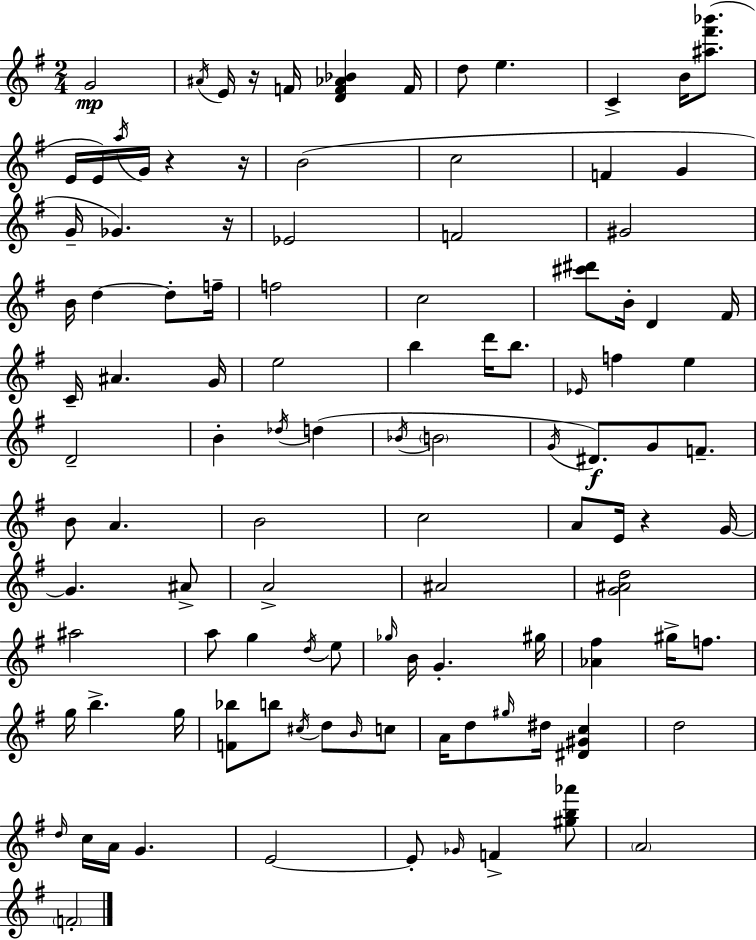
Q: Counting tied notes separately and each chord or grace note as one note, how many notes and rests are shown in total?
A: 109